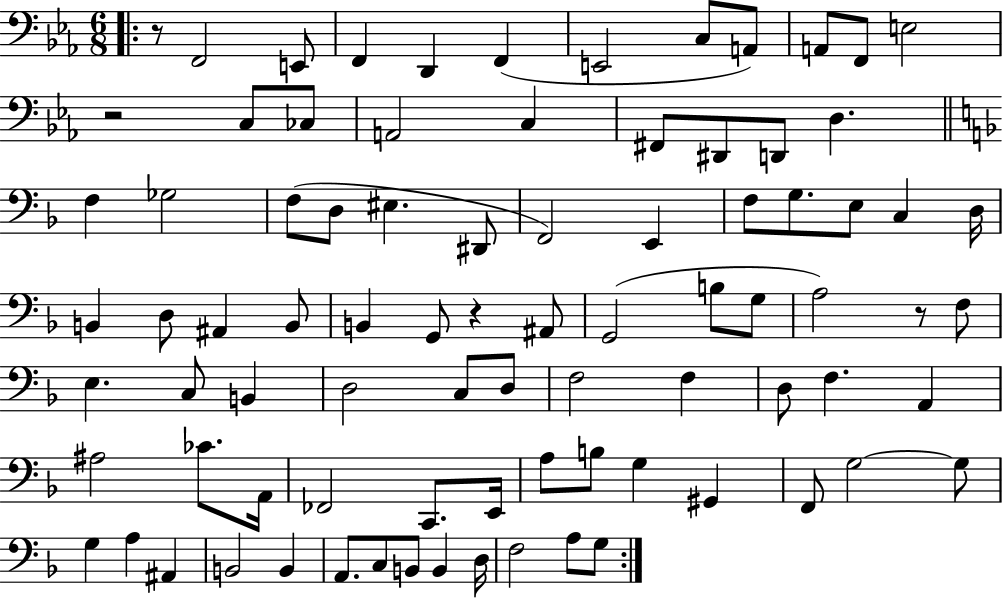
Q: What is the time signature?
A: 6/8